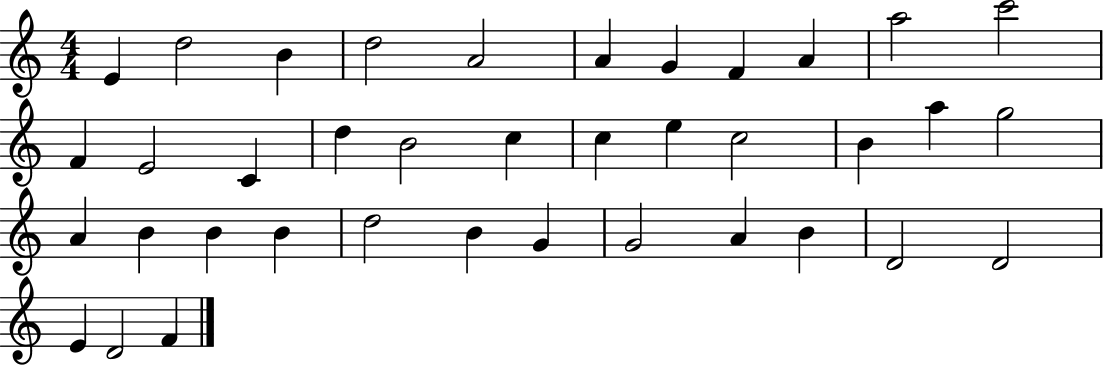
{
  \clef treble
  \numericTimeSignature
  \time 4/4
  \key c \major
  e'4 d''2 b'4 | d''2 a'2 | a'4 g'4 f'4 a'4 | a''2 c'''2 | \break f'4 e'2 c'4 | d''4 b'2 c''4 | c''4 e''4 c''2 | b'4 a''4 g''2 | \break a'4 b'4 b'4 b'4 | d''2 b'4 g'4 | g'2 a'4 b'4 | d'2 d'2 | \break e'4 d'2 f'4 | \bar "|."
}